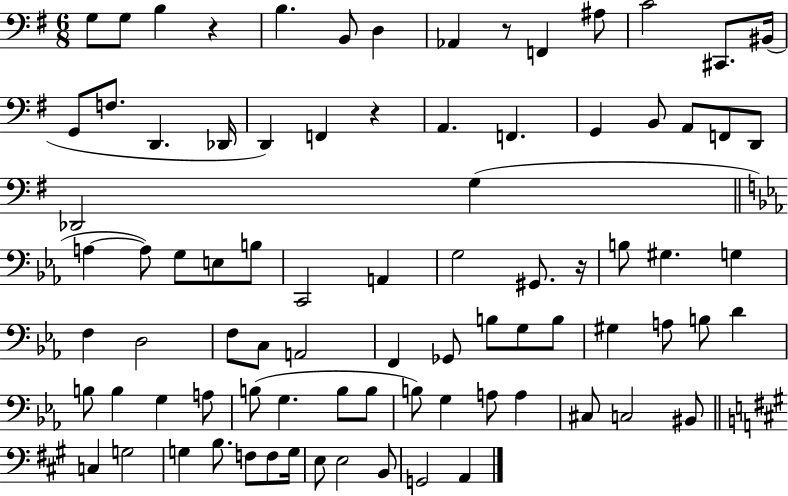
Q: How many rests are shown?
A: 4